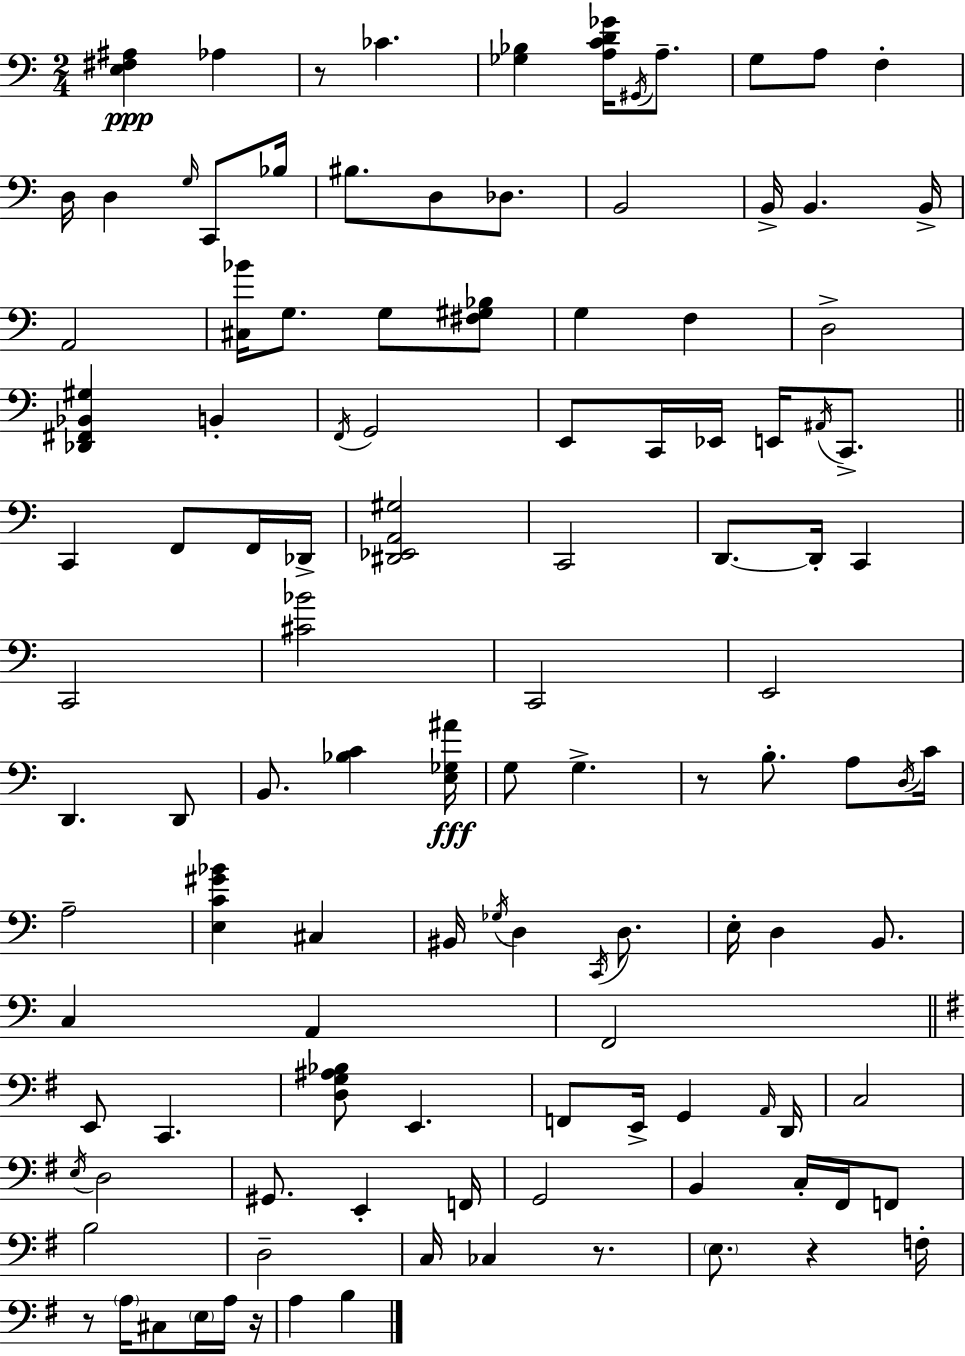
X:1
T:
M:2/4
L:1/8
K:Am clef=bass
!ppp![E,^F,^A,]2 _A,2 | z _C3 | [_G,_B,]2 [A,CD_G]/2 {/^G,,/2} !tenuto!A,3/2 | G, A, .F,2 |
D,/2 D,2 {G,/2} C,, _B,/2 | ^B,3/2 D, _D,3/2 | B,,4 | !accent!B,,/2 B,,3 !accent!B,,/2 |
A,,4 | [^C,_B]/2 G,3/2 G, [^F,^G,_B,] | G,2 F,2 | !accent!D,4 |
[_D,,^F,,_B,,^G,]2 .=B,,2 | {/F,,/2} G,,4 | E,, C,,/2 _E,,/2 =E,,/2 {/^A,,/2} !accent!C,,3/2 ||
K:Am clef=bass
C,,2 F,, F,,/2 !accent!_D,,/2 | [^D,,_E,,A,,^G,]4 | C,,4 | D,,3/2- .D,,/2 C,,2 |
C,,4 | [^C_B]4 | C,,4 | E,,4 |
D,,3 D,, | B,,3/2 [_B,C]2 !fff![E,_G,^A]/2 | G, !accent!G,3 | z .B,3/2 A, {/D,/2} C/2 |
!tenuto!A,4 | [E,C^G_B]2 ^C,2 | ^B,,/2 {/_G,/2} D,2 {/C,,/2} D,3/2 | .E,/2 D,2 B,,3/2 |
C,2 A,,2 | F,,4 ||
K:G clef=bass
E,, C,,3 | [D,G,^A,_B,] E,,3 | =F,, !accent!E,,/2 G,,2 {A,,/2} D,,/2 | C,4 |
{/E,/2} D,4 | ^G,,3/2 .E,,2 =F,,/2 | G,,4 | B,,2 .C,/2 F,,/2 =F,, |
B,4 | !tenuto!D,4 | C,/2 _C,2 z3/2 | E,3/2 z2 .=F,/2 |
z A,/2 ^C, E,/2 A,/2 z/2 | A,2 B,2 |]